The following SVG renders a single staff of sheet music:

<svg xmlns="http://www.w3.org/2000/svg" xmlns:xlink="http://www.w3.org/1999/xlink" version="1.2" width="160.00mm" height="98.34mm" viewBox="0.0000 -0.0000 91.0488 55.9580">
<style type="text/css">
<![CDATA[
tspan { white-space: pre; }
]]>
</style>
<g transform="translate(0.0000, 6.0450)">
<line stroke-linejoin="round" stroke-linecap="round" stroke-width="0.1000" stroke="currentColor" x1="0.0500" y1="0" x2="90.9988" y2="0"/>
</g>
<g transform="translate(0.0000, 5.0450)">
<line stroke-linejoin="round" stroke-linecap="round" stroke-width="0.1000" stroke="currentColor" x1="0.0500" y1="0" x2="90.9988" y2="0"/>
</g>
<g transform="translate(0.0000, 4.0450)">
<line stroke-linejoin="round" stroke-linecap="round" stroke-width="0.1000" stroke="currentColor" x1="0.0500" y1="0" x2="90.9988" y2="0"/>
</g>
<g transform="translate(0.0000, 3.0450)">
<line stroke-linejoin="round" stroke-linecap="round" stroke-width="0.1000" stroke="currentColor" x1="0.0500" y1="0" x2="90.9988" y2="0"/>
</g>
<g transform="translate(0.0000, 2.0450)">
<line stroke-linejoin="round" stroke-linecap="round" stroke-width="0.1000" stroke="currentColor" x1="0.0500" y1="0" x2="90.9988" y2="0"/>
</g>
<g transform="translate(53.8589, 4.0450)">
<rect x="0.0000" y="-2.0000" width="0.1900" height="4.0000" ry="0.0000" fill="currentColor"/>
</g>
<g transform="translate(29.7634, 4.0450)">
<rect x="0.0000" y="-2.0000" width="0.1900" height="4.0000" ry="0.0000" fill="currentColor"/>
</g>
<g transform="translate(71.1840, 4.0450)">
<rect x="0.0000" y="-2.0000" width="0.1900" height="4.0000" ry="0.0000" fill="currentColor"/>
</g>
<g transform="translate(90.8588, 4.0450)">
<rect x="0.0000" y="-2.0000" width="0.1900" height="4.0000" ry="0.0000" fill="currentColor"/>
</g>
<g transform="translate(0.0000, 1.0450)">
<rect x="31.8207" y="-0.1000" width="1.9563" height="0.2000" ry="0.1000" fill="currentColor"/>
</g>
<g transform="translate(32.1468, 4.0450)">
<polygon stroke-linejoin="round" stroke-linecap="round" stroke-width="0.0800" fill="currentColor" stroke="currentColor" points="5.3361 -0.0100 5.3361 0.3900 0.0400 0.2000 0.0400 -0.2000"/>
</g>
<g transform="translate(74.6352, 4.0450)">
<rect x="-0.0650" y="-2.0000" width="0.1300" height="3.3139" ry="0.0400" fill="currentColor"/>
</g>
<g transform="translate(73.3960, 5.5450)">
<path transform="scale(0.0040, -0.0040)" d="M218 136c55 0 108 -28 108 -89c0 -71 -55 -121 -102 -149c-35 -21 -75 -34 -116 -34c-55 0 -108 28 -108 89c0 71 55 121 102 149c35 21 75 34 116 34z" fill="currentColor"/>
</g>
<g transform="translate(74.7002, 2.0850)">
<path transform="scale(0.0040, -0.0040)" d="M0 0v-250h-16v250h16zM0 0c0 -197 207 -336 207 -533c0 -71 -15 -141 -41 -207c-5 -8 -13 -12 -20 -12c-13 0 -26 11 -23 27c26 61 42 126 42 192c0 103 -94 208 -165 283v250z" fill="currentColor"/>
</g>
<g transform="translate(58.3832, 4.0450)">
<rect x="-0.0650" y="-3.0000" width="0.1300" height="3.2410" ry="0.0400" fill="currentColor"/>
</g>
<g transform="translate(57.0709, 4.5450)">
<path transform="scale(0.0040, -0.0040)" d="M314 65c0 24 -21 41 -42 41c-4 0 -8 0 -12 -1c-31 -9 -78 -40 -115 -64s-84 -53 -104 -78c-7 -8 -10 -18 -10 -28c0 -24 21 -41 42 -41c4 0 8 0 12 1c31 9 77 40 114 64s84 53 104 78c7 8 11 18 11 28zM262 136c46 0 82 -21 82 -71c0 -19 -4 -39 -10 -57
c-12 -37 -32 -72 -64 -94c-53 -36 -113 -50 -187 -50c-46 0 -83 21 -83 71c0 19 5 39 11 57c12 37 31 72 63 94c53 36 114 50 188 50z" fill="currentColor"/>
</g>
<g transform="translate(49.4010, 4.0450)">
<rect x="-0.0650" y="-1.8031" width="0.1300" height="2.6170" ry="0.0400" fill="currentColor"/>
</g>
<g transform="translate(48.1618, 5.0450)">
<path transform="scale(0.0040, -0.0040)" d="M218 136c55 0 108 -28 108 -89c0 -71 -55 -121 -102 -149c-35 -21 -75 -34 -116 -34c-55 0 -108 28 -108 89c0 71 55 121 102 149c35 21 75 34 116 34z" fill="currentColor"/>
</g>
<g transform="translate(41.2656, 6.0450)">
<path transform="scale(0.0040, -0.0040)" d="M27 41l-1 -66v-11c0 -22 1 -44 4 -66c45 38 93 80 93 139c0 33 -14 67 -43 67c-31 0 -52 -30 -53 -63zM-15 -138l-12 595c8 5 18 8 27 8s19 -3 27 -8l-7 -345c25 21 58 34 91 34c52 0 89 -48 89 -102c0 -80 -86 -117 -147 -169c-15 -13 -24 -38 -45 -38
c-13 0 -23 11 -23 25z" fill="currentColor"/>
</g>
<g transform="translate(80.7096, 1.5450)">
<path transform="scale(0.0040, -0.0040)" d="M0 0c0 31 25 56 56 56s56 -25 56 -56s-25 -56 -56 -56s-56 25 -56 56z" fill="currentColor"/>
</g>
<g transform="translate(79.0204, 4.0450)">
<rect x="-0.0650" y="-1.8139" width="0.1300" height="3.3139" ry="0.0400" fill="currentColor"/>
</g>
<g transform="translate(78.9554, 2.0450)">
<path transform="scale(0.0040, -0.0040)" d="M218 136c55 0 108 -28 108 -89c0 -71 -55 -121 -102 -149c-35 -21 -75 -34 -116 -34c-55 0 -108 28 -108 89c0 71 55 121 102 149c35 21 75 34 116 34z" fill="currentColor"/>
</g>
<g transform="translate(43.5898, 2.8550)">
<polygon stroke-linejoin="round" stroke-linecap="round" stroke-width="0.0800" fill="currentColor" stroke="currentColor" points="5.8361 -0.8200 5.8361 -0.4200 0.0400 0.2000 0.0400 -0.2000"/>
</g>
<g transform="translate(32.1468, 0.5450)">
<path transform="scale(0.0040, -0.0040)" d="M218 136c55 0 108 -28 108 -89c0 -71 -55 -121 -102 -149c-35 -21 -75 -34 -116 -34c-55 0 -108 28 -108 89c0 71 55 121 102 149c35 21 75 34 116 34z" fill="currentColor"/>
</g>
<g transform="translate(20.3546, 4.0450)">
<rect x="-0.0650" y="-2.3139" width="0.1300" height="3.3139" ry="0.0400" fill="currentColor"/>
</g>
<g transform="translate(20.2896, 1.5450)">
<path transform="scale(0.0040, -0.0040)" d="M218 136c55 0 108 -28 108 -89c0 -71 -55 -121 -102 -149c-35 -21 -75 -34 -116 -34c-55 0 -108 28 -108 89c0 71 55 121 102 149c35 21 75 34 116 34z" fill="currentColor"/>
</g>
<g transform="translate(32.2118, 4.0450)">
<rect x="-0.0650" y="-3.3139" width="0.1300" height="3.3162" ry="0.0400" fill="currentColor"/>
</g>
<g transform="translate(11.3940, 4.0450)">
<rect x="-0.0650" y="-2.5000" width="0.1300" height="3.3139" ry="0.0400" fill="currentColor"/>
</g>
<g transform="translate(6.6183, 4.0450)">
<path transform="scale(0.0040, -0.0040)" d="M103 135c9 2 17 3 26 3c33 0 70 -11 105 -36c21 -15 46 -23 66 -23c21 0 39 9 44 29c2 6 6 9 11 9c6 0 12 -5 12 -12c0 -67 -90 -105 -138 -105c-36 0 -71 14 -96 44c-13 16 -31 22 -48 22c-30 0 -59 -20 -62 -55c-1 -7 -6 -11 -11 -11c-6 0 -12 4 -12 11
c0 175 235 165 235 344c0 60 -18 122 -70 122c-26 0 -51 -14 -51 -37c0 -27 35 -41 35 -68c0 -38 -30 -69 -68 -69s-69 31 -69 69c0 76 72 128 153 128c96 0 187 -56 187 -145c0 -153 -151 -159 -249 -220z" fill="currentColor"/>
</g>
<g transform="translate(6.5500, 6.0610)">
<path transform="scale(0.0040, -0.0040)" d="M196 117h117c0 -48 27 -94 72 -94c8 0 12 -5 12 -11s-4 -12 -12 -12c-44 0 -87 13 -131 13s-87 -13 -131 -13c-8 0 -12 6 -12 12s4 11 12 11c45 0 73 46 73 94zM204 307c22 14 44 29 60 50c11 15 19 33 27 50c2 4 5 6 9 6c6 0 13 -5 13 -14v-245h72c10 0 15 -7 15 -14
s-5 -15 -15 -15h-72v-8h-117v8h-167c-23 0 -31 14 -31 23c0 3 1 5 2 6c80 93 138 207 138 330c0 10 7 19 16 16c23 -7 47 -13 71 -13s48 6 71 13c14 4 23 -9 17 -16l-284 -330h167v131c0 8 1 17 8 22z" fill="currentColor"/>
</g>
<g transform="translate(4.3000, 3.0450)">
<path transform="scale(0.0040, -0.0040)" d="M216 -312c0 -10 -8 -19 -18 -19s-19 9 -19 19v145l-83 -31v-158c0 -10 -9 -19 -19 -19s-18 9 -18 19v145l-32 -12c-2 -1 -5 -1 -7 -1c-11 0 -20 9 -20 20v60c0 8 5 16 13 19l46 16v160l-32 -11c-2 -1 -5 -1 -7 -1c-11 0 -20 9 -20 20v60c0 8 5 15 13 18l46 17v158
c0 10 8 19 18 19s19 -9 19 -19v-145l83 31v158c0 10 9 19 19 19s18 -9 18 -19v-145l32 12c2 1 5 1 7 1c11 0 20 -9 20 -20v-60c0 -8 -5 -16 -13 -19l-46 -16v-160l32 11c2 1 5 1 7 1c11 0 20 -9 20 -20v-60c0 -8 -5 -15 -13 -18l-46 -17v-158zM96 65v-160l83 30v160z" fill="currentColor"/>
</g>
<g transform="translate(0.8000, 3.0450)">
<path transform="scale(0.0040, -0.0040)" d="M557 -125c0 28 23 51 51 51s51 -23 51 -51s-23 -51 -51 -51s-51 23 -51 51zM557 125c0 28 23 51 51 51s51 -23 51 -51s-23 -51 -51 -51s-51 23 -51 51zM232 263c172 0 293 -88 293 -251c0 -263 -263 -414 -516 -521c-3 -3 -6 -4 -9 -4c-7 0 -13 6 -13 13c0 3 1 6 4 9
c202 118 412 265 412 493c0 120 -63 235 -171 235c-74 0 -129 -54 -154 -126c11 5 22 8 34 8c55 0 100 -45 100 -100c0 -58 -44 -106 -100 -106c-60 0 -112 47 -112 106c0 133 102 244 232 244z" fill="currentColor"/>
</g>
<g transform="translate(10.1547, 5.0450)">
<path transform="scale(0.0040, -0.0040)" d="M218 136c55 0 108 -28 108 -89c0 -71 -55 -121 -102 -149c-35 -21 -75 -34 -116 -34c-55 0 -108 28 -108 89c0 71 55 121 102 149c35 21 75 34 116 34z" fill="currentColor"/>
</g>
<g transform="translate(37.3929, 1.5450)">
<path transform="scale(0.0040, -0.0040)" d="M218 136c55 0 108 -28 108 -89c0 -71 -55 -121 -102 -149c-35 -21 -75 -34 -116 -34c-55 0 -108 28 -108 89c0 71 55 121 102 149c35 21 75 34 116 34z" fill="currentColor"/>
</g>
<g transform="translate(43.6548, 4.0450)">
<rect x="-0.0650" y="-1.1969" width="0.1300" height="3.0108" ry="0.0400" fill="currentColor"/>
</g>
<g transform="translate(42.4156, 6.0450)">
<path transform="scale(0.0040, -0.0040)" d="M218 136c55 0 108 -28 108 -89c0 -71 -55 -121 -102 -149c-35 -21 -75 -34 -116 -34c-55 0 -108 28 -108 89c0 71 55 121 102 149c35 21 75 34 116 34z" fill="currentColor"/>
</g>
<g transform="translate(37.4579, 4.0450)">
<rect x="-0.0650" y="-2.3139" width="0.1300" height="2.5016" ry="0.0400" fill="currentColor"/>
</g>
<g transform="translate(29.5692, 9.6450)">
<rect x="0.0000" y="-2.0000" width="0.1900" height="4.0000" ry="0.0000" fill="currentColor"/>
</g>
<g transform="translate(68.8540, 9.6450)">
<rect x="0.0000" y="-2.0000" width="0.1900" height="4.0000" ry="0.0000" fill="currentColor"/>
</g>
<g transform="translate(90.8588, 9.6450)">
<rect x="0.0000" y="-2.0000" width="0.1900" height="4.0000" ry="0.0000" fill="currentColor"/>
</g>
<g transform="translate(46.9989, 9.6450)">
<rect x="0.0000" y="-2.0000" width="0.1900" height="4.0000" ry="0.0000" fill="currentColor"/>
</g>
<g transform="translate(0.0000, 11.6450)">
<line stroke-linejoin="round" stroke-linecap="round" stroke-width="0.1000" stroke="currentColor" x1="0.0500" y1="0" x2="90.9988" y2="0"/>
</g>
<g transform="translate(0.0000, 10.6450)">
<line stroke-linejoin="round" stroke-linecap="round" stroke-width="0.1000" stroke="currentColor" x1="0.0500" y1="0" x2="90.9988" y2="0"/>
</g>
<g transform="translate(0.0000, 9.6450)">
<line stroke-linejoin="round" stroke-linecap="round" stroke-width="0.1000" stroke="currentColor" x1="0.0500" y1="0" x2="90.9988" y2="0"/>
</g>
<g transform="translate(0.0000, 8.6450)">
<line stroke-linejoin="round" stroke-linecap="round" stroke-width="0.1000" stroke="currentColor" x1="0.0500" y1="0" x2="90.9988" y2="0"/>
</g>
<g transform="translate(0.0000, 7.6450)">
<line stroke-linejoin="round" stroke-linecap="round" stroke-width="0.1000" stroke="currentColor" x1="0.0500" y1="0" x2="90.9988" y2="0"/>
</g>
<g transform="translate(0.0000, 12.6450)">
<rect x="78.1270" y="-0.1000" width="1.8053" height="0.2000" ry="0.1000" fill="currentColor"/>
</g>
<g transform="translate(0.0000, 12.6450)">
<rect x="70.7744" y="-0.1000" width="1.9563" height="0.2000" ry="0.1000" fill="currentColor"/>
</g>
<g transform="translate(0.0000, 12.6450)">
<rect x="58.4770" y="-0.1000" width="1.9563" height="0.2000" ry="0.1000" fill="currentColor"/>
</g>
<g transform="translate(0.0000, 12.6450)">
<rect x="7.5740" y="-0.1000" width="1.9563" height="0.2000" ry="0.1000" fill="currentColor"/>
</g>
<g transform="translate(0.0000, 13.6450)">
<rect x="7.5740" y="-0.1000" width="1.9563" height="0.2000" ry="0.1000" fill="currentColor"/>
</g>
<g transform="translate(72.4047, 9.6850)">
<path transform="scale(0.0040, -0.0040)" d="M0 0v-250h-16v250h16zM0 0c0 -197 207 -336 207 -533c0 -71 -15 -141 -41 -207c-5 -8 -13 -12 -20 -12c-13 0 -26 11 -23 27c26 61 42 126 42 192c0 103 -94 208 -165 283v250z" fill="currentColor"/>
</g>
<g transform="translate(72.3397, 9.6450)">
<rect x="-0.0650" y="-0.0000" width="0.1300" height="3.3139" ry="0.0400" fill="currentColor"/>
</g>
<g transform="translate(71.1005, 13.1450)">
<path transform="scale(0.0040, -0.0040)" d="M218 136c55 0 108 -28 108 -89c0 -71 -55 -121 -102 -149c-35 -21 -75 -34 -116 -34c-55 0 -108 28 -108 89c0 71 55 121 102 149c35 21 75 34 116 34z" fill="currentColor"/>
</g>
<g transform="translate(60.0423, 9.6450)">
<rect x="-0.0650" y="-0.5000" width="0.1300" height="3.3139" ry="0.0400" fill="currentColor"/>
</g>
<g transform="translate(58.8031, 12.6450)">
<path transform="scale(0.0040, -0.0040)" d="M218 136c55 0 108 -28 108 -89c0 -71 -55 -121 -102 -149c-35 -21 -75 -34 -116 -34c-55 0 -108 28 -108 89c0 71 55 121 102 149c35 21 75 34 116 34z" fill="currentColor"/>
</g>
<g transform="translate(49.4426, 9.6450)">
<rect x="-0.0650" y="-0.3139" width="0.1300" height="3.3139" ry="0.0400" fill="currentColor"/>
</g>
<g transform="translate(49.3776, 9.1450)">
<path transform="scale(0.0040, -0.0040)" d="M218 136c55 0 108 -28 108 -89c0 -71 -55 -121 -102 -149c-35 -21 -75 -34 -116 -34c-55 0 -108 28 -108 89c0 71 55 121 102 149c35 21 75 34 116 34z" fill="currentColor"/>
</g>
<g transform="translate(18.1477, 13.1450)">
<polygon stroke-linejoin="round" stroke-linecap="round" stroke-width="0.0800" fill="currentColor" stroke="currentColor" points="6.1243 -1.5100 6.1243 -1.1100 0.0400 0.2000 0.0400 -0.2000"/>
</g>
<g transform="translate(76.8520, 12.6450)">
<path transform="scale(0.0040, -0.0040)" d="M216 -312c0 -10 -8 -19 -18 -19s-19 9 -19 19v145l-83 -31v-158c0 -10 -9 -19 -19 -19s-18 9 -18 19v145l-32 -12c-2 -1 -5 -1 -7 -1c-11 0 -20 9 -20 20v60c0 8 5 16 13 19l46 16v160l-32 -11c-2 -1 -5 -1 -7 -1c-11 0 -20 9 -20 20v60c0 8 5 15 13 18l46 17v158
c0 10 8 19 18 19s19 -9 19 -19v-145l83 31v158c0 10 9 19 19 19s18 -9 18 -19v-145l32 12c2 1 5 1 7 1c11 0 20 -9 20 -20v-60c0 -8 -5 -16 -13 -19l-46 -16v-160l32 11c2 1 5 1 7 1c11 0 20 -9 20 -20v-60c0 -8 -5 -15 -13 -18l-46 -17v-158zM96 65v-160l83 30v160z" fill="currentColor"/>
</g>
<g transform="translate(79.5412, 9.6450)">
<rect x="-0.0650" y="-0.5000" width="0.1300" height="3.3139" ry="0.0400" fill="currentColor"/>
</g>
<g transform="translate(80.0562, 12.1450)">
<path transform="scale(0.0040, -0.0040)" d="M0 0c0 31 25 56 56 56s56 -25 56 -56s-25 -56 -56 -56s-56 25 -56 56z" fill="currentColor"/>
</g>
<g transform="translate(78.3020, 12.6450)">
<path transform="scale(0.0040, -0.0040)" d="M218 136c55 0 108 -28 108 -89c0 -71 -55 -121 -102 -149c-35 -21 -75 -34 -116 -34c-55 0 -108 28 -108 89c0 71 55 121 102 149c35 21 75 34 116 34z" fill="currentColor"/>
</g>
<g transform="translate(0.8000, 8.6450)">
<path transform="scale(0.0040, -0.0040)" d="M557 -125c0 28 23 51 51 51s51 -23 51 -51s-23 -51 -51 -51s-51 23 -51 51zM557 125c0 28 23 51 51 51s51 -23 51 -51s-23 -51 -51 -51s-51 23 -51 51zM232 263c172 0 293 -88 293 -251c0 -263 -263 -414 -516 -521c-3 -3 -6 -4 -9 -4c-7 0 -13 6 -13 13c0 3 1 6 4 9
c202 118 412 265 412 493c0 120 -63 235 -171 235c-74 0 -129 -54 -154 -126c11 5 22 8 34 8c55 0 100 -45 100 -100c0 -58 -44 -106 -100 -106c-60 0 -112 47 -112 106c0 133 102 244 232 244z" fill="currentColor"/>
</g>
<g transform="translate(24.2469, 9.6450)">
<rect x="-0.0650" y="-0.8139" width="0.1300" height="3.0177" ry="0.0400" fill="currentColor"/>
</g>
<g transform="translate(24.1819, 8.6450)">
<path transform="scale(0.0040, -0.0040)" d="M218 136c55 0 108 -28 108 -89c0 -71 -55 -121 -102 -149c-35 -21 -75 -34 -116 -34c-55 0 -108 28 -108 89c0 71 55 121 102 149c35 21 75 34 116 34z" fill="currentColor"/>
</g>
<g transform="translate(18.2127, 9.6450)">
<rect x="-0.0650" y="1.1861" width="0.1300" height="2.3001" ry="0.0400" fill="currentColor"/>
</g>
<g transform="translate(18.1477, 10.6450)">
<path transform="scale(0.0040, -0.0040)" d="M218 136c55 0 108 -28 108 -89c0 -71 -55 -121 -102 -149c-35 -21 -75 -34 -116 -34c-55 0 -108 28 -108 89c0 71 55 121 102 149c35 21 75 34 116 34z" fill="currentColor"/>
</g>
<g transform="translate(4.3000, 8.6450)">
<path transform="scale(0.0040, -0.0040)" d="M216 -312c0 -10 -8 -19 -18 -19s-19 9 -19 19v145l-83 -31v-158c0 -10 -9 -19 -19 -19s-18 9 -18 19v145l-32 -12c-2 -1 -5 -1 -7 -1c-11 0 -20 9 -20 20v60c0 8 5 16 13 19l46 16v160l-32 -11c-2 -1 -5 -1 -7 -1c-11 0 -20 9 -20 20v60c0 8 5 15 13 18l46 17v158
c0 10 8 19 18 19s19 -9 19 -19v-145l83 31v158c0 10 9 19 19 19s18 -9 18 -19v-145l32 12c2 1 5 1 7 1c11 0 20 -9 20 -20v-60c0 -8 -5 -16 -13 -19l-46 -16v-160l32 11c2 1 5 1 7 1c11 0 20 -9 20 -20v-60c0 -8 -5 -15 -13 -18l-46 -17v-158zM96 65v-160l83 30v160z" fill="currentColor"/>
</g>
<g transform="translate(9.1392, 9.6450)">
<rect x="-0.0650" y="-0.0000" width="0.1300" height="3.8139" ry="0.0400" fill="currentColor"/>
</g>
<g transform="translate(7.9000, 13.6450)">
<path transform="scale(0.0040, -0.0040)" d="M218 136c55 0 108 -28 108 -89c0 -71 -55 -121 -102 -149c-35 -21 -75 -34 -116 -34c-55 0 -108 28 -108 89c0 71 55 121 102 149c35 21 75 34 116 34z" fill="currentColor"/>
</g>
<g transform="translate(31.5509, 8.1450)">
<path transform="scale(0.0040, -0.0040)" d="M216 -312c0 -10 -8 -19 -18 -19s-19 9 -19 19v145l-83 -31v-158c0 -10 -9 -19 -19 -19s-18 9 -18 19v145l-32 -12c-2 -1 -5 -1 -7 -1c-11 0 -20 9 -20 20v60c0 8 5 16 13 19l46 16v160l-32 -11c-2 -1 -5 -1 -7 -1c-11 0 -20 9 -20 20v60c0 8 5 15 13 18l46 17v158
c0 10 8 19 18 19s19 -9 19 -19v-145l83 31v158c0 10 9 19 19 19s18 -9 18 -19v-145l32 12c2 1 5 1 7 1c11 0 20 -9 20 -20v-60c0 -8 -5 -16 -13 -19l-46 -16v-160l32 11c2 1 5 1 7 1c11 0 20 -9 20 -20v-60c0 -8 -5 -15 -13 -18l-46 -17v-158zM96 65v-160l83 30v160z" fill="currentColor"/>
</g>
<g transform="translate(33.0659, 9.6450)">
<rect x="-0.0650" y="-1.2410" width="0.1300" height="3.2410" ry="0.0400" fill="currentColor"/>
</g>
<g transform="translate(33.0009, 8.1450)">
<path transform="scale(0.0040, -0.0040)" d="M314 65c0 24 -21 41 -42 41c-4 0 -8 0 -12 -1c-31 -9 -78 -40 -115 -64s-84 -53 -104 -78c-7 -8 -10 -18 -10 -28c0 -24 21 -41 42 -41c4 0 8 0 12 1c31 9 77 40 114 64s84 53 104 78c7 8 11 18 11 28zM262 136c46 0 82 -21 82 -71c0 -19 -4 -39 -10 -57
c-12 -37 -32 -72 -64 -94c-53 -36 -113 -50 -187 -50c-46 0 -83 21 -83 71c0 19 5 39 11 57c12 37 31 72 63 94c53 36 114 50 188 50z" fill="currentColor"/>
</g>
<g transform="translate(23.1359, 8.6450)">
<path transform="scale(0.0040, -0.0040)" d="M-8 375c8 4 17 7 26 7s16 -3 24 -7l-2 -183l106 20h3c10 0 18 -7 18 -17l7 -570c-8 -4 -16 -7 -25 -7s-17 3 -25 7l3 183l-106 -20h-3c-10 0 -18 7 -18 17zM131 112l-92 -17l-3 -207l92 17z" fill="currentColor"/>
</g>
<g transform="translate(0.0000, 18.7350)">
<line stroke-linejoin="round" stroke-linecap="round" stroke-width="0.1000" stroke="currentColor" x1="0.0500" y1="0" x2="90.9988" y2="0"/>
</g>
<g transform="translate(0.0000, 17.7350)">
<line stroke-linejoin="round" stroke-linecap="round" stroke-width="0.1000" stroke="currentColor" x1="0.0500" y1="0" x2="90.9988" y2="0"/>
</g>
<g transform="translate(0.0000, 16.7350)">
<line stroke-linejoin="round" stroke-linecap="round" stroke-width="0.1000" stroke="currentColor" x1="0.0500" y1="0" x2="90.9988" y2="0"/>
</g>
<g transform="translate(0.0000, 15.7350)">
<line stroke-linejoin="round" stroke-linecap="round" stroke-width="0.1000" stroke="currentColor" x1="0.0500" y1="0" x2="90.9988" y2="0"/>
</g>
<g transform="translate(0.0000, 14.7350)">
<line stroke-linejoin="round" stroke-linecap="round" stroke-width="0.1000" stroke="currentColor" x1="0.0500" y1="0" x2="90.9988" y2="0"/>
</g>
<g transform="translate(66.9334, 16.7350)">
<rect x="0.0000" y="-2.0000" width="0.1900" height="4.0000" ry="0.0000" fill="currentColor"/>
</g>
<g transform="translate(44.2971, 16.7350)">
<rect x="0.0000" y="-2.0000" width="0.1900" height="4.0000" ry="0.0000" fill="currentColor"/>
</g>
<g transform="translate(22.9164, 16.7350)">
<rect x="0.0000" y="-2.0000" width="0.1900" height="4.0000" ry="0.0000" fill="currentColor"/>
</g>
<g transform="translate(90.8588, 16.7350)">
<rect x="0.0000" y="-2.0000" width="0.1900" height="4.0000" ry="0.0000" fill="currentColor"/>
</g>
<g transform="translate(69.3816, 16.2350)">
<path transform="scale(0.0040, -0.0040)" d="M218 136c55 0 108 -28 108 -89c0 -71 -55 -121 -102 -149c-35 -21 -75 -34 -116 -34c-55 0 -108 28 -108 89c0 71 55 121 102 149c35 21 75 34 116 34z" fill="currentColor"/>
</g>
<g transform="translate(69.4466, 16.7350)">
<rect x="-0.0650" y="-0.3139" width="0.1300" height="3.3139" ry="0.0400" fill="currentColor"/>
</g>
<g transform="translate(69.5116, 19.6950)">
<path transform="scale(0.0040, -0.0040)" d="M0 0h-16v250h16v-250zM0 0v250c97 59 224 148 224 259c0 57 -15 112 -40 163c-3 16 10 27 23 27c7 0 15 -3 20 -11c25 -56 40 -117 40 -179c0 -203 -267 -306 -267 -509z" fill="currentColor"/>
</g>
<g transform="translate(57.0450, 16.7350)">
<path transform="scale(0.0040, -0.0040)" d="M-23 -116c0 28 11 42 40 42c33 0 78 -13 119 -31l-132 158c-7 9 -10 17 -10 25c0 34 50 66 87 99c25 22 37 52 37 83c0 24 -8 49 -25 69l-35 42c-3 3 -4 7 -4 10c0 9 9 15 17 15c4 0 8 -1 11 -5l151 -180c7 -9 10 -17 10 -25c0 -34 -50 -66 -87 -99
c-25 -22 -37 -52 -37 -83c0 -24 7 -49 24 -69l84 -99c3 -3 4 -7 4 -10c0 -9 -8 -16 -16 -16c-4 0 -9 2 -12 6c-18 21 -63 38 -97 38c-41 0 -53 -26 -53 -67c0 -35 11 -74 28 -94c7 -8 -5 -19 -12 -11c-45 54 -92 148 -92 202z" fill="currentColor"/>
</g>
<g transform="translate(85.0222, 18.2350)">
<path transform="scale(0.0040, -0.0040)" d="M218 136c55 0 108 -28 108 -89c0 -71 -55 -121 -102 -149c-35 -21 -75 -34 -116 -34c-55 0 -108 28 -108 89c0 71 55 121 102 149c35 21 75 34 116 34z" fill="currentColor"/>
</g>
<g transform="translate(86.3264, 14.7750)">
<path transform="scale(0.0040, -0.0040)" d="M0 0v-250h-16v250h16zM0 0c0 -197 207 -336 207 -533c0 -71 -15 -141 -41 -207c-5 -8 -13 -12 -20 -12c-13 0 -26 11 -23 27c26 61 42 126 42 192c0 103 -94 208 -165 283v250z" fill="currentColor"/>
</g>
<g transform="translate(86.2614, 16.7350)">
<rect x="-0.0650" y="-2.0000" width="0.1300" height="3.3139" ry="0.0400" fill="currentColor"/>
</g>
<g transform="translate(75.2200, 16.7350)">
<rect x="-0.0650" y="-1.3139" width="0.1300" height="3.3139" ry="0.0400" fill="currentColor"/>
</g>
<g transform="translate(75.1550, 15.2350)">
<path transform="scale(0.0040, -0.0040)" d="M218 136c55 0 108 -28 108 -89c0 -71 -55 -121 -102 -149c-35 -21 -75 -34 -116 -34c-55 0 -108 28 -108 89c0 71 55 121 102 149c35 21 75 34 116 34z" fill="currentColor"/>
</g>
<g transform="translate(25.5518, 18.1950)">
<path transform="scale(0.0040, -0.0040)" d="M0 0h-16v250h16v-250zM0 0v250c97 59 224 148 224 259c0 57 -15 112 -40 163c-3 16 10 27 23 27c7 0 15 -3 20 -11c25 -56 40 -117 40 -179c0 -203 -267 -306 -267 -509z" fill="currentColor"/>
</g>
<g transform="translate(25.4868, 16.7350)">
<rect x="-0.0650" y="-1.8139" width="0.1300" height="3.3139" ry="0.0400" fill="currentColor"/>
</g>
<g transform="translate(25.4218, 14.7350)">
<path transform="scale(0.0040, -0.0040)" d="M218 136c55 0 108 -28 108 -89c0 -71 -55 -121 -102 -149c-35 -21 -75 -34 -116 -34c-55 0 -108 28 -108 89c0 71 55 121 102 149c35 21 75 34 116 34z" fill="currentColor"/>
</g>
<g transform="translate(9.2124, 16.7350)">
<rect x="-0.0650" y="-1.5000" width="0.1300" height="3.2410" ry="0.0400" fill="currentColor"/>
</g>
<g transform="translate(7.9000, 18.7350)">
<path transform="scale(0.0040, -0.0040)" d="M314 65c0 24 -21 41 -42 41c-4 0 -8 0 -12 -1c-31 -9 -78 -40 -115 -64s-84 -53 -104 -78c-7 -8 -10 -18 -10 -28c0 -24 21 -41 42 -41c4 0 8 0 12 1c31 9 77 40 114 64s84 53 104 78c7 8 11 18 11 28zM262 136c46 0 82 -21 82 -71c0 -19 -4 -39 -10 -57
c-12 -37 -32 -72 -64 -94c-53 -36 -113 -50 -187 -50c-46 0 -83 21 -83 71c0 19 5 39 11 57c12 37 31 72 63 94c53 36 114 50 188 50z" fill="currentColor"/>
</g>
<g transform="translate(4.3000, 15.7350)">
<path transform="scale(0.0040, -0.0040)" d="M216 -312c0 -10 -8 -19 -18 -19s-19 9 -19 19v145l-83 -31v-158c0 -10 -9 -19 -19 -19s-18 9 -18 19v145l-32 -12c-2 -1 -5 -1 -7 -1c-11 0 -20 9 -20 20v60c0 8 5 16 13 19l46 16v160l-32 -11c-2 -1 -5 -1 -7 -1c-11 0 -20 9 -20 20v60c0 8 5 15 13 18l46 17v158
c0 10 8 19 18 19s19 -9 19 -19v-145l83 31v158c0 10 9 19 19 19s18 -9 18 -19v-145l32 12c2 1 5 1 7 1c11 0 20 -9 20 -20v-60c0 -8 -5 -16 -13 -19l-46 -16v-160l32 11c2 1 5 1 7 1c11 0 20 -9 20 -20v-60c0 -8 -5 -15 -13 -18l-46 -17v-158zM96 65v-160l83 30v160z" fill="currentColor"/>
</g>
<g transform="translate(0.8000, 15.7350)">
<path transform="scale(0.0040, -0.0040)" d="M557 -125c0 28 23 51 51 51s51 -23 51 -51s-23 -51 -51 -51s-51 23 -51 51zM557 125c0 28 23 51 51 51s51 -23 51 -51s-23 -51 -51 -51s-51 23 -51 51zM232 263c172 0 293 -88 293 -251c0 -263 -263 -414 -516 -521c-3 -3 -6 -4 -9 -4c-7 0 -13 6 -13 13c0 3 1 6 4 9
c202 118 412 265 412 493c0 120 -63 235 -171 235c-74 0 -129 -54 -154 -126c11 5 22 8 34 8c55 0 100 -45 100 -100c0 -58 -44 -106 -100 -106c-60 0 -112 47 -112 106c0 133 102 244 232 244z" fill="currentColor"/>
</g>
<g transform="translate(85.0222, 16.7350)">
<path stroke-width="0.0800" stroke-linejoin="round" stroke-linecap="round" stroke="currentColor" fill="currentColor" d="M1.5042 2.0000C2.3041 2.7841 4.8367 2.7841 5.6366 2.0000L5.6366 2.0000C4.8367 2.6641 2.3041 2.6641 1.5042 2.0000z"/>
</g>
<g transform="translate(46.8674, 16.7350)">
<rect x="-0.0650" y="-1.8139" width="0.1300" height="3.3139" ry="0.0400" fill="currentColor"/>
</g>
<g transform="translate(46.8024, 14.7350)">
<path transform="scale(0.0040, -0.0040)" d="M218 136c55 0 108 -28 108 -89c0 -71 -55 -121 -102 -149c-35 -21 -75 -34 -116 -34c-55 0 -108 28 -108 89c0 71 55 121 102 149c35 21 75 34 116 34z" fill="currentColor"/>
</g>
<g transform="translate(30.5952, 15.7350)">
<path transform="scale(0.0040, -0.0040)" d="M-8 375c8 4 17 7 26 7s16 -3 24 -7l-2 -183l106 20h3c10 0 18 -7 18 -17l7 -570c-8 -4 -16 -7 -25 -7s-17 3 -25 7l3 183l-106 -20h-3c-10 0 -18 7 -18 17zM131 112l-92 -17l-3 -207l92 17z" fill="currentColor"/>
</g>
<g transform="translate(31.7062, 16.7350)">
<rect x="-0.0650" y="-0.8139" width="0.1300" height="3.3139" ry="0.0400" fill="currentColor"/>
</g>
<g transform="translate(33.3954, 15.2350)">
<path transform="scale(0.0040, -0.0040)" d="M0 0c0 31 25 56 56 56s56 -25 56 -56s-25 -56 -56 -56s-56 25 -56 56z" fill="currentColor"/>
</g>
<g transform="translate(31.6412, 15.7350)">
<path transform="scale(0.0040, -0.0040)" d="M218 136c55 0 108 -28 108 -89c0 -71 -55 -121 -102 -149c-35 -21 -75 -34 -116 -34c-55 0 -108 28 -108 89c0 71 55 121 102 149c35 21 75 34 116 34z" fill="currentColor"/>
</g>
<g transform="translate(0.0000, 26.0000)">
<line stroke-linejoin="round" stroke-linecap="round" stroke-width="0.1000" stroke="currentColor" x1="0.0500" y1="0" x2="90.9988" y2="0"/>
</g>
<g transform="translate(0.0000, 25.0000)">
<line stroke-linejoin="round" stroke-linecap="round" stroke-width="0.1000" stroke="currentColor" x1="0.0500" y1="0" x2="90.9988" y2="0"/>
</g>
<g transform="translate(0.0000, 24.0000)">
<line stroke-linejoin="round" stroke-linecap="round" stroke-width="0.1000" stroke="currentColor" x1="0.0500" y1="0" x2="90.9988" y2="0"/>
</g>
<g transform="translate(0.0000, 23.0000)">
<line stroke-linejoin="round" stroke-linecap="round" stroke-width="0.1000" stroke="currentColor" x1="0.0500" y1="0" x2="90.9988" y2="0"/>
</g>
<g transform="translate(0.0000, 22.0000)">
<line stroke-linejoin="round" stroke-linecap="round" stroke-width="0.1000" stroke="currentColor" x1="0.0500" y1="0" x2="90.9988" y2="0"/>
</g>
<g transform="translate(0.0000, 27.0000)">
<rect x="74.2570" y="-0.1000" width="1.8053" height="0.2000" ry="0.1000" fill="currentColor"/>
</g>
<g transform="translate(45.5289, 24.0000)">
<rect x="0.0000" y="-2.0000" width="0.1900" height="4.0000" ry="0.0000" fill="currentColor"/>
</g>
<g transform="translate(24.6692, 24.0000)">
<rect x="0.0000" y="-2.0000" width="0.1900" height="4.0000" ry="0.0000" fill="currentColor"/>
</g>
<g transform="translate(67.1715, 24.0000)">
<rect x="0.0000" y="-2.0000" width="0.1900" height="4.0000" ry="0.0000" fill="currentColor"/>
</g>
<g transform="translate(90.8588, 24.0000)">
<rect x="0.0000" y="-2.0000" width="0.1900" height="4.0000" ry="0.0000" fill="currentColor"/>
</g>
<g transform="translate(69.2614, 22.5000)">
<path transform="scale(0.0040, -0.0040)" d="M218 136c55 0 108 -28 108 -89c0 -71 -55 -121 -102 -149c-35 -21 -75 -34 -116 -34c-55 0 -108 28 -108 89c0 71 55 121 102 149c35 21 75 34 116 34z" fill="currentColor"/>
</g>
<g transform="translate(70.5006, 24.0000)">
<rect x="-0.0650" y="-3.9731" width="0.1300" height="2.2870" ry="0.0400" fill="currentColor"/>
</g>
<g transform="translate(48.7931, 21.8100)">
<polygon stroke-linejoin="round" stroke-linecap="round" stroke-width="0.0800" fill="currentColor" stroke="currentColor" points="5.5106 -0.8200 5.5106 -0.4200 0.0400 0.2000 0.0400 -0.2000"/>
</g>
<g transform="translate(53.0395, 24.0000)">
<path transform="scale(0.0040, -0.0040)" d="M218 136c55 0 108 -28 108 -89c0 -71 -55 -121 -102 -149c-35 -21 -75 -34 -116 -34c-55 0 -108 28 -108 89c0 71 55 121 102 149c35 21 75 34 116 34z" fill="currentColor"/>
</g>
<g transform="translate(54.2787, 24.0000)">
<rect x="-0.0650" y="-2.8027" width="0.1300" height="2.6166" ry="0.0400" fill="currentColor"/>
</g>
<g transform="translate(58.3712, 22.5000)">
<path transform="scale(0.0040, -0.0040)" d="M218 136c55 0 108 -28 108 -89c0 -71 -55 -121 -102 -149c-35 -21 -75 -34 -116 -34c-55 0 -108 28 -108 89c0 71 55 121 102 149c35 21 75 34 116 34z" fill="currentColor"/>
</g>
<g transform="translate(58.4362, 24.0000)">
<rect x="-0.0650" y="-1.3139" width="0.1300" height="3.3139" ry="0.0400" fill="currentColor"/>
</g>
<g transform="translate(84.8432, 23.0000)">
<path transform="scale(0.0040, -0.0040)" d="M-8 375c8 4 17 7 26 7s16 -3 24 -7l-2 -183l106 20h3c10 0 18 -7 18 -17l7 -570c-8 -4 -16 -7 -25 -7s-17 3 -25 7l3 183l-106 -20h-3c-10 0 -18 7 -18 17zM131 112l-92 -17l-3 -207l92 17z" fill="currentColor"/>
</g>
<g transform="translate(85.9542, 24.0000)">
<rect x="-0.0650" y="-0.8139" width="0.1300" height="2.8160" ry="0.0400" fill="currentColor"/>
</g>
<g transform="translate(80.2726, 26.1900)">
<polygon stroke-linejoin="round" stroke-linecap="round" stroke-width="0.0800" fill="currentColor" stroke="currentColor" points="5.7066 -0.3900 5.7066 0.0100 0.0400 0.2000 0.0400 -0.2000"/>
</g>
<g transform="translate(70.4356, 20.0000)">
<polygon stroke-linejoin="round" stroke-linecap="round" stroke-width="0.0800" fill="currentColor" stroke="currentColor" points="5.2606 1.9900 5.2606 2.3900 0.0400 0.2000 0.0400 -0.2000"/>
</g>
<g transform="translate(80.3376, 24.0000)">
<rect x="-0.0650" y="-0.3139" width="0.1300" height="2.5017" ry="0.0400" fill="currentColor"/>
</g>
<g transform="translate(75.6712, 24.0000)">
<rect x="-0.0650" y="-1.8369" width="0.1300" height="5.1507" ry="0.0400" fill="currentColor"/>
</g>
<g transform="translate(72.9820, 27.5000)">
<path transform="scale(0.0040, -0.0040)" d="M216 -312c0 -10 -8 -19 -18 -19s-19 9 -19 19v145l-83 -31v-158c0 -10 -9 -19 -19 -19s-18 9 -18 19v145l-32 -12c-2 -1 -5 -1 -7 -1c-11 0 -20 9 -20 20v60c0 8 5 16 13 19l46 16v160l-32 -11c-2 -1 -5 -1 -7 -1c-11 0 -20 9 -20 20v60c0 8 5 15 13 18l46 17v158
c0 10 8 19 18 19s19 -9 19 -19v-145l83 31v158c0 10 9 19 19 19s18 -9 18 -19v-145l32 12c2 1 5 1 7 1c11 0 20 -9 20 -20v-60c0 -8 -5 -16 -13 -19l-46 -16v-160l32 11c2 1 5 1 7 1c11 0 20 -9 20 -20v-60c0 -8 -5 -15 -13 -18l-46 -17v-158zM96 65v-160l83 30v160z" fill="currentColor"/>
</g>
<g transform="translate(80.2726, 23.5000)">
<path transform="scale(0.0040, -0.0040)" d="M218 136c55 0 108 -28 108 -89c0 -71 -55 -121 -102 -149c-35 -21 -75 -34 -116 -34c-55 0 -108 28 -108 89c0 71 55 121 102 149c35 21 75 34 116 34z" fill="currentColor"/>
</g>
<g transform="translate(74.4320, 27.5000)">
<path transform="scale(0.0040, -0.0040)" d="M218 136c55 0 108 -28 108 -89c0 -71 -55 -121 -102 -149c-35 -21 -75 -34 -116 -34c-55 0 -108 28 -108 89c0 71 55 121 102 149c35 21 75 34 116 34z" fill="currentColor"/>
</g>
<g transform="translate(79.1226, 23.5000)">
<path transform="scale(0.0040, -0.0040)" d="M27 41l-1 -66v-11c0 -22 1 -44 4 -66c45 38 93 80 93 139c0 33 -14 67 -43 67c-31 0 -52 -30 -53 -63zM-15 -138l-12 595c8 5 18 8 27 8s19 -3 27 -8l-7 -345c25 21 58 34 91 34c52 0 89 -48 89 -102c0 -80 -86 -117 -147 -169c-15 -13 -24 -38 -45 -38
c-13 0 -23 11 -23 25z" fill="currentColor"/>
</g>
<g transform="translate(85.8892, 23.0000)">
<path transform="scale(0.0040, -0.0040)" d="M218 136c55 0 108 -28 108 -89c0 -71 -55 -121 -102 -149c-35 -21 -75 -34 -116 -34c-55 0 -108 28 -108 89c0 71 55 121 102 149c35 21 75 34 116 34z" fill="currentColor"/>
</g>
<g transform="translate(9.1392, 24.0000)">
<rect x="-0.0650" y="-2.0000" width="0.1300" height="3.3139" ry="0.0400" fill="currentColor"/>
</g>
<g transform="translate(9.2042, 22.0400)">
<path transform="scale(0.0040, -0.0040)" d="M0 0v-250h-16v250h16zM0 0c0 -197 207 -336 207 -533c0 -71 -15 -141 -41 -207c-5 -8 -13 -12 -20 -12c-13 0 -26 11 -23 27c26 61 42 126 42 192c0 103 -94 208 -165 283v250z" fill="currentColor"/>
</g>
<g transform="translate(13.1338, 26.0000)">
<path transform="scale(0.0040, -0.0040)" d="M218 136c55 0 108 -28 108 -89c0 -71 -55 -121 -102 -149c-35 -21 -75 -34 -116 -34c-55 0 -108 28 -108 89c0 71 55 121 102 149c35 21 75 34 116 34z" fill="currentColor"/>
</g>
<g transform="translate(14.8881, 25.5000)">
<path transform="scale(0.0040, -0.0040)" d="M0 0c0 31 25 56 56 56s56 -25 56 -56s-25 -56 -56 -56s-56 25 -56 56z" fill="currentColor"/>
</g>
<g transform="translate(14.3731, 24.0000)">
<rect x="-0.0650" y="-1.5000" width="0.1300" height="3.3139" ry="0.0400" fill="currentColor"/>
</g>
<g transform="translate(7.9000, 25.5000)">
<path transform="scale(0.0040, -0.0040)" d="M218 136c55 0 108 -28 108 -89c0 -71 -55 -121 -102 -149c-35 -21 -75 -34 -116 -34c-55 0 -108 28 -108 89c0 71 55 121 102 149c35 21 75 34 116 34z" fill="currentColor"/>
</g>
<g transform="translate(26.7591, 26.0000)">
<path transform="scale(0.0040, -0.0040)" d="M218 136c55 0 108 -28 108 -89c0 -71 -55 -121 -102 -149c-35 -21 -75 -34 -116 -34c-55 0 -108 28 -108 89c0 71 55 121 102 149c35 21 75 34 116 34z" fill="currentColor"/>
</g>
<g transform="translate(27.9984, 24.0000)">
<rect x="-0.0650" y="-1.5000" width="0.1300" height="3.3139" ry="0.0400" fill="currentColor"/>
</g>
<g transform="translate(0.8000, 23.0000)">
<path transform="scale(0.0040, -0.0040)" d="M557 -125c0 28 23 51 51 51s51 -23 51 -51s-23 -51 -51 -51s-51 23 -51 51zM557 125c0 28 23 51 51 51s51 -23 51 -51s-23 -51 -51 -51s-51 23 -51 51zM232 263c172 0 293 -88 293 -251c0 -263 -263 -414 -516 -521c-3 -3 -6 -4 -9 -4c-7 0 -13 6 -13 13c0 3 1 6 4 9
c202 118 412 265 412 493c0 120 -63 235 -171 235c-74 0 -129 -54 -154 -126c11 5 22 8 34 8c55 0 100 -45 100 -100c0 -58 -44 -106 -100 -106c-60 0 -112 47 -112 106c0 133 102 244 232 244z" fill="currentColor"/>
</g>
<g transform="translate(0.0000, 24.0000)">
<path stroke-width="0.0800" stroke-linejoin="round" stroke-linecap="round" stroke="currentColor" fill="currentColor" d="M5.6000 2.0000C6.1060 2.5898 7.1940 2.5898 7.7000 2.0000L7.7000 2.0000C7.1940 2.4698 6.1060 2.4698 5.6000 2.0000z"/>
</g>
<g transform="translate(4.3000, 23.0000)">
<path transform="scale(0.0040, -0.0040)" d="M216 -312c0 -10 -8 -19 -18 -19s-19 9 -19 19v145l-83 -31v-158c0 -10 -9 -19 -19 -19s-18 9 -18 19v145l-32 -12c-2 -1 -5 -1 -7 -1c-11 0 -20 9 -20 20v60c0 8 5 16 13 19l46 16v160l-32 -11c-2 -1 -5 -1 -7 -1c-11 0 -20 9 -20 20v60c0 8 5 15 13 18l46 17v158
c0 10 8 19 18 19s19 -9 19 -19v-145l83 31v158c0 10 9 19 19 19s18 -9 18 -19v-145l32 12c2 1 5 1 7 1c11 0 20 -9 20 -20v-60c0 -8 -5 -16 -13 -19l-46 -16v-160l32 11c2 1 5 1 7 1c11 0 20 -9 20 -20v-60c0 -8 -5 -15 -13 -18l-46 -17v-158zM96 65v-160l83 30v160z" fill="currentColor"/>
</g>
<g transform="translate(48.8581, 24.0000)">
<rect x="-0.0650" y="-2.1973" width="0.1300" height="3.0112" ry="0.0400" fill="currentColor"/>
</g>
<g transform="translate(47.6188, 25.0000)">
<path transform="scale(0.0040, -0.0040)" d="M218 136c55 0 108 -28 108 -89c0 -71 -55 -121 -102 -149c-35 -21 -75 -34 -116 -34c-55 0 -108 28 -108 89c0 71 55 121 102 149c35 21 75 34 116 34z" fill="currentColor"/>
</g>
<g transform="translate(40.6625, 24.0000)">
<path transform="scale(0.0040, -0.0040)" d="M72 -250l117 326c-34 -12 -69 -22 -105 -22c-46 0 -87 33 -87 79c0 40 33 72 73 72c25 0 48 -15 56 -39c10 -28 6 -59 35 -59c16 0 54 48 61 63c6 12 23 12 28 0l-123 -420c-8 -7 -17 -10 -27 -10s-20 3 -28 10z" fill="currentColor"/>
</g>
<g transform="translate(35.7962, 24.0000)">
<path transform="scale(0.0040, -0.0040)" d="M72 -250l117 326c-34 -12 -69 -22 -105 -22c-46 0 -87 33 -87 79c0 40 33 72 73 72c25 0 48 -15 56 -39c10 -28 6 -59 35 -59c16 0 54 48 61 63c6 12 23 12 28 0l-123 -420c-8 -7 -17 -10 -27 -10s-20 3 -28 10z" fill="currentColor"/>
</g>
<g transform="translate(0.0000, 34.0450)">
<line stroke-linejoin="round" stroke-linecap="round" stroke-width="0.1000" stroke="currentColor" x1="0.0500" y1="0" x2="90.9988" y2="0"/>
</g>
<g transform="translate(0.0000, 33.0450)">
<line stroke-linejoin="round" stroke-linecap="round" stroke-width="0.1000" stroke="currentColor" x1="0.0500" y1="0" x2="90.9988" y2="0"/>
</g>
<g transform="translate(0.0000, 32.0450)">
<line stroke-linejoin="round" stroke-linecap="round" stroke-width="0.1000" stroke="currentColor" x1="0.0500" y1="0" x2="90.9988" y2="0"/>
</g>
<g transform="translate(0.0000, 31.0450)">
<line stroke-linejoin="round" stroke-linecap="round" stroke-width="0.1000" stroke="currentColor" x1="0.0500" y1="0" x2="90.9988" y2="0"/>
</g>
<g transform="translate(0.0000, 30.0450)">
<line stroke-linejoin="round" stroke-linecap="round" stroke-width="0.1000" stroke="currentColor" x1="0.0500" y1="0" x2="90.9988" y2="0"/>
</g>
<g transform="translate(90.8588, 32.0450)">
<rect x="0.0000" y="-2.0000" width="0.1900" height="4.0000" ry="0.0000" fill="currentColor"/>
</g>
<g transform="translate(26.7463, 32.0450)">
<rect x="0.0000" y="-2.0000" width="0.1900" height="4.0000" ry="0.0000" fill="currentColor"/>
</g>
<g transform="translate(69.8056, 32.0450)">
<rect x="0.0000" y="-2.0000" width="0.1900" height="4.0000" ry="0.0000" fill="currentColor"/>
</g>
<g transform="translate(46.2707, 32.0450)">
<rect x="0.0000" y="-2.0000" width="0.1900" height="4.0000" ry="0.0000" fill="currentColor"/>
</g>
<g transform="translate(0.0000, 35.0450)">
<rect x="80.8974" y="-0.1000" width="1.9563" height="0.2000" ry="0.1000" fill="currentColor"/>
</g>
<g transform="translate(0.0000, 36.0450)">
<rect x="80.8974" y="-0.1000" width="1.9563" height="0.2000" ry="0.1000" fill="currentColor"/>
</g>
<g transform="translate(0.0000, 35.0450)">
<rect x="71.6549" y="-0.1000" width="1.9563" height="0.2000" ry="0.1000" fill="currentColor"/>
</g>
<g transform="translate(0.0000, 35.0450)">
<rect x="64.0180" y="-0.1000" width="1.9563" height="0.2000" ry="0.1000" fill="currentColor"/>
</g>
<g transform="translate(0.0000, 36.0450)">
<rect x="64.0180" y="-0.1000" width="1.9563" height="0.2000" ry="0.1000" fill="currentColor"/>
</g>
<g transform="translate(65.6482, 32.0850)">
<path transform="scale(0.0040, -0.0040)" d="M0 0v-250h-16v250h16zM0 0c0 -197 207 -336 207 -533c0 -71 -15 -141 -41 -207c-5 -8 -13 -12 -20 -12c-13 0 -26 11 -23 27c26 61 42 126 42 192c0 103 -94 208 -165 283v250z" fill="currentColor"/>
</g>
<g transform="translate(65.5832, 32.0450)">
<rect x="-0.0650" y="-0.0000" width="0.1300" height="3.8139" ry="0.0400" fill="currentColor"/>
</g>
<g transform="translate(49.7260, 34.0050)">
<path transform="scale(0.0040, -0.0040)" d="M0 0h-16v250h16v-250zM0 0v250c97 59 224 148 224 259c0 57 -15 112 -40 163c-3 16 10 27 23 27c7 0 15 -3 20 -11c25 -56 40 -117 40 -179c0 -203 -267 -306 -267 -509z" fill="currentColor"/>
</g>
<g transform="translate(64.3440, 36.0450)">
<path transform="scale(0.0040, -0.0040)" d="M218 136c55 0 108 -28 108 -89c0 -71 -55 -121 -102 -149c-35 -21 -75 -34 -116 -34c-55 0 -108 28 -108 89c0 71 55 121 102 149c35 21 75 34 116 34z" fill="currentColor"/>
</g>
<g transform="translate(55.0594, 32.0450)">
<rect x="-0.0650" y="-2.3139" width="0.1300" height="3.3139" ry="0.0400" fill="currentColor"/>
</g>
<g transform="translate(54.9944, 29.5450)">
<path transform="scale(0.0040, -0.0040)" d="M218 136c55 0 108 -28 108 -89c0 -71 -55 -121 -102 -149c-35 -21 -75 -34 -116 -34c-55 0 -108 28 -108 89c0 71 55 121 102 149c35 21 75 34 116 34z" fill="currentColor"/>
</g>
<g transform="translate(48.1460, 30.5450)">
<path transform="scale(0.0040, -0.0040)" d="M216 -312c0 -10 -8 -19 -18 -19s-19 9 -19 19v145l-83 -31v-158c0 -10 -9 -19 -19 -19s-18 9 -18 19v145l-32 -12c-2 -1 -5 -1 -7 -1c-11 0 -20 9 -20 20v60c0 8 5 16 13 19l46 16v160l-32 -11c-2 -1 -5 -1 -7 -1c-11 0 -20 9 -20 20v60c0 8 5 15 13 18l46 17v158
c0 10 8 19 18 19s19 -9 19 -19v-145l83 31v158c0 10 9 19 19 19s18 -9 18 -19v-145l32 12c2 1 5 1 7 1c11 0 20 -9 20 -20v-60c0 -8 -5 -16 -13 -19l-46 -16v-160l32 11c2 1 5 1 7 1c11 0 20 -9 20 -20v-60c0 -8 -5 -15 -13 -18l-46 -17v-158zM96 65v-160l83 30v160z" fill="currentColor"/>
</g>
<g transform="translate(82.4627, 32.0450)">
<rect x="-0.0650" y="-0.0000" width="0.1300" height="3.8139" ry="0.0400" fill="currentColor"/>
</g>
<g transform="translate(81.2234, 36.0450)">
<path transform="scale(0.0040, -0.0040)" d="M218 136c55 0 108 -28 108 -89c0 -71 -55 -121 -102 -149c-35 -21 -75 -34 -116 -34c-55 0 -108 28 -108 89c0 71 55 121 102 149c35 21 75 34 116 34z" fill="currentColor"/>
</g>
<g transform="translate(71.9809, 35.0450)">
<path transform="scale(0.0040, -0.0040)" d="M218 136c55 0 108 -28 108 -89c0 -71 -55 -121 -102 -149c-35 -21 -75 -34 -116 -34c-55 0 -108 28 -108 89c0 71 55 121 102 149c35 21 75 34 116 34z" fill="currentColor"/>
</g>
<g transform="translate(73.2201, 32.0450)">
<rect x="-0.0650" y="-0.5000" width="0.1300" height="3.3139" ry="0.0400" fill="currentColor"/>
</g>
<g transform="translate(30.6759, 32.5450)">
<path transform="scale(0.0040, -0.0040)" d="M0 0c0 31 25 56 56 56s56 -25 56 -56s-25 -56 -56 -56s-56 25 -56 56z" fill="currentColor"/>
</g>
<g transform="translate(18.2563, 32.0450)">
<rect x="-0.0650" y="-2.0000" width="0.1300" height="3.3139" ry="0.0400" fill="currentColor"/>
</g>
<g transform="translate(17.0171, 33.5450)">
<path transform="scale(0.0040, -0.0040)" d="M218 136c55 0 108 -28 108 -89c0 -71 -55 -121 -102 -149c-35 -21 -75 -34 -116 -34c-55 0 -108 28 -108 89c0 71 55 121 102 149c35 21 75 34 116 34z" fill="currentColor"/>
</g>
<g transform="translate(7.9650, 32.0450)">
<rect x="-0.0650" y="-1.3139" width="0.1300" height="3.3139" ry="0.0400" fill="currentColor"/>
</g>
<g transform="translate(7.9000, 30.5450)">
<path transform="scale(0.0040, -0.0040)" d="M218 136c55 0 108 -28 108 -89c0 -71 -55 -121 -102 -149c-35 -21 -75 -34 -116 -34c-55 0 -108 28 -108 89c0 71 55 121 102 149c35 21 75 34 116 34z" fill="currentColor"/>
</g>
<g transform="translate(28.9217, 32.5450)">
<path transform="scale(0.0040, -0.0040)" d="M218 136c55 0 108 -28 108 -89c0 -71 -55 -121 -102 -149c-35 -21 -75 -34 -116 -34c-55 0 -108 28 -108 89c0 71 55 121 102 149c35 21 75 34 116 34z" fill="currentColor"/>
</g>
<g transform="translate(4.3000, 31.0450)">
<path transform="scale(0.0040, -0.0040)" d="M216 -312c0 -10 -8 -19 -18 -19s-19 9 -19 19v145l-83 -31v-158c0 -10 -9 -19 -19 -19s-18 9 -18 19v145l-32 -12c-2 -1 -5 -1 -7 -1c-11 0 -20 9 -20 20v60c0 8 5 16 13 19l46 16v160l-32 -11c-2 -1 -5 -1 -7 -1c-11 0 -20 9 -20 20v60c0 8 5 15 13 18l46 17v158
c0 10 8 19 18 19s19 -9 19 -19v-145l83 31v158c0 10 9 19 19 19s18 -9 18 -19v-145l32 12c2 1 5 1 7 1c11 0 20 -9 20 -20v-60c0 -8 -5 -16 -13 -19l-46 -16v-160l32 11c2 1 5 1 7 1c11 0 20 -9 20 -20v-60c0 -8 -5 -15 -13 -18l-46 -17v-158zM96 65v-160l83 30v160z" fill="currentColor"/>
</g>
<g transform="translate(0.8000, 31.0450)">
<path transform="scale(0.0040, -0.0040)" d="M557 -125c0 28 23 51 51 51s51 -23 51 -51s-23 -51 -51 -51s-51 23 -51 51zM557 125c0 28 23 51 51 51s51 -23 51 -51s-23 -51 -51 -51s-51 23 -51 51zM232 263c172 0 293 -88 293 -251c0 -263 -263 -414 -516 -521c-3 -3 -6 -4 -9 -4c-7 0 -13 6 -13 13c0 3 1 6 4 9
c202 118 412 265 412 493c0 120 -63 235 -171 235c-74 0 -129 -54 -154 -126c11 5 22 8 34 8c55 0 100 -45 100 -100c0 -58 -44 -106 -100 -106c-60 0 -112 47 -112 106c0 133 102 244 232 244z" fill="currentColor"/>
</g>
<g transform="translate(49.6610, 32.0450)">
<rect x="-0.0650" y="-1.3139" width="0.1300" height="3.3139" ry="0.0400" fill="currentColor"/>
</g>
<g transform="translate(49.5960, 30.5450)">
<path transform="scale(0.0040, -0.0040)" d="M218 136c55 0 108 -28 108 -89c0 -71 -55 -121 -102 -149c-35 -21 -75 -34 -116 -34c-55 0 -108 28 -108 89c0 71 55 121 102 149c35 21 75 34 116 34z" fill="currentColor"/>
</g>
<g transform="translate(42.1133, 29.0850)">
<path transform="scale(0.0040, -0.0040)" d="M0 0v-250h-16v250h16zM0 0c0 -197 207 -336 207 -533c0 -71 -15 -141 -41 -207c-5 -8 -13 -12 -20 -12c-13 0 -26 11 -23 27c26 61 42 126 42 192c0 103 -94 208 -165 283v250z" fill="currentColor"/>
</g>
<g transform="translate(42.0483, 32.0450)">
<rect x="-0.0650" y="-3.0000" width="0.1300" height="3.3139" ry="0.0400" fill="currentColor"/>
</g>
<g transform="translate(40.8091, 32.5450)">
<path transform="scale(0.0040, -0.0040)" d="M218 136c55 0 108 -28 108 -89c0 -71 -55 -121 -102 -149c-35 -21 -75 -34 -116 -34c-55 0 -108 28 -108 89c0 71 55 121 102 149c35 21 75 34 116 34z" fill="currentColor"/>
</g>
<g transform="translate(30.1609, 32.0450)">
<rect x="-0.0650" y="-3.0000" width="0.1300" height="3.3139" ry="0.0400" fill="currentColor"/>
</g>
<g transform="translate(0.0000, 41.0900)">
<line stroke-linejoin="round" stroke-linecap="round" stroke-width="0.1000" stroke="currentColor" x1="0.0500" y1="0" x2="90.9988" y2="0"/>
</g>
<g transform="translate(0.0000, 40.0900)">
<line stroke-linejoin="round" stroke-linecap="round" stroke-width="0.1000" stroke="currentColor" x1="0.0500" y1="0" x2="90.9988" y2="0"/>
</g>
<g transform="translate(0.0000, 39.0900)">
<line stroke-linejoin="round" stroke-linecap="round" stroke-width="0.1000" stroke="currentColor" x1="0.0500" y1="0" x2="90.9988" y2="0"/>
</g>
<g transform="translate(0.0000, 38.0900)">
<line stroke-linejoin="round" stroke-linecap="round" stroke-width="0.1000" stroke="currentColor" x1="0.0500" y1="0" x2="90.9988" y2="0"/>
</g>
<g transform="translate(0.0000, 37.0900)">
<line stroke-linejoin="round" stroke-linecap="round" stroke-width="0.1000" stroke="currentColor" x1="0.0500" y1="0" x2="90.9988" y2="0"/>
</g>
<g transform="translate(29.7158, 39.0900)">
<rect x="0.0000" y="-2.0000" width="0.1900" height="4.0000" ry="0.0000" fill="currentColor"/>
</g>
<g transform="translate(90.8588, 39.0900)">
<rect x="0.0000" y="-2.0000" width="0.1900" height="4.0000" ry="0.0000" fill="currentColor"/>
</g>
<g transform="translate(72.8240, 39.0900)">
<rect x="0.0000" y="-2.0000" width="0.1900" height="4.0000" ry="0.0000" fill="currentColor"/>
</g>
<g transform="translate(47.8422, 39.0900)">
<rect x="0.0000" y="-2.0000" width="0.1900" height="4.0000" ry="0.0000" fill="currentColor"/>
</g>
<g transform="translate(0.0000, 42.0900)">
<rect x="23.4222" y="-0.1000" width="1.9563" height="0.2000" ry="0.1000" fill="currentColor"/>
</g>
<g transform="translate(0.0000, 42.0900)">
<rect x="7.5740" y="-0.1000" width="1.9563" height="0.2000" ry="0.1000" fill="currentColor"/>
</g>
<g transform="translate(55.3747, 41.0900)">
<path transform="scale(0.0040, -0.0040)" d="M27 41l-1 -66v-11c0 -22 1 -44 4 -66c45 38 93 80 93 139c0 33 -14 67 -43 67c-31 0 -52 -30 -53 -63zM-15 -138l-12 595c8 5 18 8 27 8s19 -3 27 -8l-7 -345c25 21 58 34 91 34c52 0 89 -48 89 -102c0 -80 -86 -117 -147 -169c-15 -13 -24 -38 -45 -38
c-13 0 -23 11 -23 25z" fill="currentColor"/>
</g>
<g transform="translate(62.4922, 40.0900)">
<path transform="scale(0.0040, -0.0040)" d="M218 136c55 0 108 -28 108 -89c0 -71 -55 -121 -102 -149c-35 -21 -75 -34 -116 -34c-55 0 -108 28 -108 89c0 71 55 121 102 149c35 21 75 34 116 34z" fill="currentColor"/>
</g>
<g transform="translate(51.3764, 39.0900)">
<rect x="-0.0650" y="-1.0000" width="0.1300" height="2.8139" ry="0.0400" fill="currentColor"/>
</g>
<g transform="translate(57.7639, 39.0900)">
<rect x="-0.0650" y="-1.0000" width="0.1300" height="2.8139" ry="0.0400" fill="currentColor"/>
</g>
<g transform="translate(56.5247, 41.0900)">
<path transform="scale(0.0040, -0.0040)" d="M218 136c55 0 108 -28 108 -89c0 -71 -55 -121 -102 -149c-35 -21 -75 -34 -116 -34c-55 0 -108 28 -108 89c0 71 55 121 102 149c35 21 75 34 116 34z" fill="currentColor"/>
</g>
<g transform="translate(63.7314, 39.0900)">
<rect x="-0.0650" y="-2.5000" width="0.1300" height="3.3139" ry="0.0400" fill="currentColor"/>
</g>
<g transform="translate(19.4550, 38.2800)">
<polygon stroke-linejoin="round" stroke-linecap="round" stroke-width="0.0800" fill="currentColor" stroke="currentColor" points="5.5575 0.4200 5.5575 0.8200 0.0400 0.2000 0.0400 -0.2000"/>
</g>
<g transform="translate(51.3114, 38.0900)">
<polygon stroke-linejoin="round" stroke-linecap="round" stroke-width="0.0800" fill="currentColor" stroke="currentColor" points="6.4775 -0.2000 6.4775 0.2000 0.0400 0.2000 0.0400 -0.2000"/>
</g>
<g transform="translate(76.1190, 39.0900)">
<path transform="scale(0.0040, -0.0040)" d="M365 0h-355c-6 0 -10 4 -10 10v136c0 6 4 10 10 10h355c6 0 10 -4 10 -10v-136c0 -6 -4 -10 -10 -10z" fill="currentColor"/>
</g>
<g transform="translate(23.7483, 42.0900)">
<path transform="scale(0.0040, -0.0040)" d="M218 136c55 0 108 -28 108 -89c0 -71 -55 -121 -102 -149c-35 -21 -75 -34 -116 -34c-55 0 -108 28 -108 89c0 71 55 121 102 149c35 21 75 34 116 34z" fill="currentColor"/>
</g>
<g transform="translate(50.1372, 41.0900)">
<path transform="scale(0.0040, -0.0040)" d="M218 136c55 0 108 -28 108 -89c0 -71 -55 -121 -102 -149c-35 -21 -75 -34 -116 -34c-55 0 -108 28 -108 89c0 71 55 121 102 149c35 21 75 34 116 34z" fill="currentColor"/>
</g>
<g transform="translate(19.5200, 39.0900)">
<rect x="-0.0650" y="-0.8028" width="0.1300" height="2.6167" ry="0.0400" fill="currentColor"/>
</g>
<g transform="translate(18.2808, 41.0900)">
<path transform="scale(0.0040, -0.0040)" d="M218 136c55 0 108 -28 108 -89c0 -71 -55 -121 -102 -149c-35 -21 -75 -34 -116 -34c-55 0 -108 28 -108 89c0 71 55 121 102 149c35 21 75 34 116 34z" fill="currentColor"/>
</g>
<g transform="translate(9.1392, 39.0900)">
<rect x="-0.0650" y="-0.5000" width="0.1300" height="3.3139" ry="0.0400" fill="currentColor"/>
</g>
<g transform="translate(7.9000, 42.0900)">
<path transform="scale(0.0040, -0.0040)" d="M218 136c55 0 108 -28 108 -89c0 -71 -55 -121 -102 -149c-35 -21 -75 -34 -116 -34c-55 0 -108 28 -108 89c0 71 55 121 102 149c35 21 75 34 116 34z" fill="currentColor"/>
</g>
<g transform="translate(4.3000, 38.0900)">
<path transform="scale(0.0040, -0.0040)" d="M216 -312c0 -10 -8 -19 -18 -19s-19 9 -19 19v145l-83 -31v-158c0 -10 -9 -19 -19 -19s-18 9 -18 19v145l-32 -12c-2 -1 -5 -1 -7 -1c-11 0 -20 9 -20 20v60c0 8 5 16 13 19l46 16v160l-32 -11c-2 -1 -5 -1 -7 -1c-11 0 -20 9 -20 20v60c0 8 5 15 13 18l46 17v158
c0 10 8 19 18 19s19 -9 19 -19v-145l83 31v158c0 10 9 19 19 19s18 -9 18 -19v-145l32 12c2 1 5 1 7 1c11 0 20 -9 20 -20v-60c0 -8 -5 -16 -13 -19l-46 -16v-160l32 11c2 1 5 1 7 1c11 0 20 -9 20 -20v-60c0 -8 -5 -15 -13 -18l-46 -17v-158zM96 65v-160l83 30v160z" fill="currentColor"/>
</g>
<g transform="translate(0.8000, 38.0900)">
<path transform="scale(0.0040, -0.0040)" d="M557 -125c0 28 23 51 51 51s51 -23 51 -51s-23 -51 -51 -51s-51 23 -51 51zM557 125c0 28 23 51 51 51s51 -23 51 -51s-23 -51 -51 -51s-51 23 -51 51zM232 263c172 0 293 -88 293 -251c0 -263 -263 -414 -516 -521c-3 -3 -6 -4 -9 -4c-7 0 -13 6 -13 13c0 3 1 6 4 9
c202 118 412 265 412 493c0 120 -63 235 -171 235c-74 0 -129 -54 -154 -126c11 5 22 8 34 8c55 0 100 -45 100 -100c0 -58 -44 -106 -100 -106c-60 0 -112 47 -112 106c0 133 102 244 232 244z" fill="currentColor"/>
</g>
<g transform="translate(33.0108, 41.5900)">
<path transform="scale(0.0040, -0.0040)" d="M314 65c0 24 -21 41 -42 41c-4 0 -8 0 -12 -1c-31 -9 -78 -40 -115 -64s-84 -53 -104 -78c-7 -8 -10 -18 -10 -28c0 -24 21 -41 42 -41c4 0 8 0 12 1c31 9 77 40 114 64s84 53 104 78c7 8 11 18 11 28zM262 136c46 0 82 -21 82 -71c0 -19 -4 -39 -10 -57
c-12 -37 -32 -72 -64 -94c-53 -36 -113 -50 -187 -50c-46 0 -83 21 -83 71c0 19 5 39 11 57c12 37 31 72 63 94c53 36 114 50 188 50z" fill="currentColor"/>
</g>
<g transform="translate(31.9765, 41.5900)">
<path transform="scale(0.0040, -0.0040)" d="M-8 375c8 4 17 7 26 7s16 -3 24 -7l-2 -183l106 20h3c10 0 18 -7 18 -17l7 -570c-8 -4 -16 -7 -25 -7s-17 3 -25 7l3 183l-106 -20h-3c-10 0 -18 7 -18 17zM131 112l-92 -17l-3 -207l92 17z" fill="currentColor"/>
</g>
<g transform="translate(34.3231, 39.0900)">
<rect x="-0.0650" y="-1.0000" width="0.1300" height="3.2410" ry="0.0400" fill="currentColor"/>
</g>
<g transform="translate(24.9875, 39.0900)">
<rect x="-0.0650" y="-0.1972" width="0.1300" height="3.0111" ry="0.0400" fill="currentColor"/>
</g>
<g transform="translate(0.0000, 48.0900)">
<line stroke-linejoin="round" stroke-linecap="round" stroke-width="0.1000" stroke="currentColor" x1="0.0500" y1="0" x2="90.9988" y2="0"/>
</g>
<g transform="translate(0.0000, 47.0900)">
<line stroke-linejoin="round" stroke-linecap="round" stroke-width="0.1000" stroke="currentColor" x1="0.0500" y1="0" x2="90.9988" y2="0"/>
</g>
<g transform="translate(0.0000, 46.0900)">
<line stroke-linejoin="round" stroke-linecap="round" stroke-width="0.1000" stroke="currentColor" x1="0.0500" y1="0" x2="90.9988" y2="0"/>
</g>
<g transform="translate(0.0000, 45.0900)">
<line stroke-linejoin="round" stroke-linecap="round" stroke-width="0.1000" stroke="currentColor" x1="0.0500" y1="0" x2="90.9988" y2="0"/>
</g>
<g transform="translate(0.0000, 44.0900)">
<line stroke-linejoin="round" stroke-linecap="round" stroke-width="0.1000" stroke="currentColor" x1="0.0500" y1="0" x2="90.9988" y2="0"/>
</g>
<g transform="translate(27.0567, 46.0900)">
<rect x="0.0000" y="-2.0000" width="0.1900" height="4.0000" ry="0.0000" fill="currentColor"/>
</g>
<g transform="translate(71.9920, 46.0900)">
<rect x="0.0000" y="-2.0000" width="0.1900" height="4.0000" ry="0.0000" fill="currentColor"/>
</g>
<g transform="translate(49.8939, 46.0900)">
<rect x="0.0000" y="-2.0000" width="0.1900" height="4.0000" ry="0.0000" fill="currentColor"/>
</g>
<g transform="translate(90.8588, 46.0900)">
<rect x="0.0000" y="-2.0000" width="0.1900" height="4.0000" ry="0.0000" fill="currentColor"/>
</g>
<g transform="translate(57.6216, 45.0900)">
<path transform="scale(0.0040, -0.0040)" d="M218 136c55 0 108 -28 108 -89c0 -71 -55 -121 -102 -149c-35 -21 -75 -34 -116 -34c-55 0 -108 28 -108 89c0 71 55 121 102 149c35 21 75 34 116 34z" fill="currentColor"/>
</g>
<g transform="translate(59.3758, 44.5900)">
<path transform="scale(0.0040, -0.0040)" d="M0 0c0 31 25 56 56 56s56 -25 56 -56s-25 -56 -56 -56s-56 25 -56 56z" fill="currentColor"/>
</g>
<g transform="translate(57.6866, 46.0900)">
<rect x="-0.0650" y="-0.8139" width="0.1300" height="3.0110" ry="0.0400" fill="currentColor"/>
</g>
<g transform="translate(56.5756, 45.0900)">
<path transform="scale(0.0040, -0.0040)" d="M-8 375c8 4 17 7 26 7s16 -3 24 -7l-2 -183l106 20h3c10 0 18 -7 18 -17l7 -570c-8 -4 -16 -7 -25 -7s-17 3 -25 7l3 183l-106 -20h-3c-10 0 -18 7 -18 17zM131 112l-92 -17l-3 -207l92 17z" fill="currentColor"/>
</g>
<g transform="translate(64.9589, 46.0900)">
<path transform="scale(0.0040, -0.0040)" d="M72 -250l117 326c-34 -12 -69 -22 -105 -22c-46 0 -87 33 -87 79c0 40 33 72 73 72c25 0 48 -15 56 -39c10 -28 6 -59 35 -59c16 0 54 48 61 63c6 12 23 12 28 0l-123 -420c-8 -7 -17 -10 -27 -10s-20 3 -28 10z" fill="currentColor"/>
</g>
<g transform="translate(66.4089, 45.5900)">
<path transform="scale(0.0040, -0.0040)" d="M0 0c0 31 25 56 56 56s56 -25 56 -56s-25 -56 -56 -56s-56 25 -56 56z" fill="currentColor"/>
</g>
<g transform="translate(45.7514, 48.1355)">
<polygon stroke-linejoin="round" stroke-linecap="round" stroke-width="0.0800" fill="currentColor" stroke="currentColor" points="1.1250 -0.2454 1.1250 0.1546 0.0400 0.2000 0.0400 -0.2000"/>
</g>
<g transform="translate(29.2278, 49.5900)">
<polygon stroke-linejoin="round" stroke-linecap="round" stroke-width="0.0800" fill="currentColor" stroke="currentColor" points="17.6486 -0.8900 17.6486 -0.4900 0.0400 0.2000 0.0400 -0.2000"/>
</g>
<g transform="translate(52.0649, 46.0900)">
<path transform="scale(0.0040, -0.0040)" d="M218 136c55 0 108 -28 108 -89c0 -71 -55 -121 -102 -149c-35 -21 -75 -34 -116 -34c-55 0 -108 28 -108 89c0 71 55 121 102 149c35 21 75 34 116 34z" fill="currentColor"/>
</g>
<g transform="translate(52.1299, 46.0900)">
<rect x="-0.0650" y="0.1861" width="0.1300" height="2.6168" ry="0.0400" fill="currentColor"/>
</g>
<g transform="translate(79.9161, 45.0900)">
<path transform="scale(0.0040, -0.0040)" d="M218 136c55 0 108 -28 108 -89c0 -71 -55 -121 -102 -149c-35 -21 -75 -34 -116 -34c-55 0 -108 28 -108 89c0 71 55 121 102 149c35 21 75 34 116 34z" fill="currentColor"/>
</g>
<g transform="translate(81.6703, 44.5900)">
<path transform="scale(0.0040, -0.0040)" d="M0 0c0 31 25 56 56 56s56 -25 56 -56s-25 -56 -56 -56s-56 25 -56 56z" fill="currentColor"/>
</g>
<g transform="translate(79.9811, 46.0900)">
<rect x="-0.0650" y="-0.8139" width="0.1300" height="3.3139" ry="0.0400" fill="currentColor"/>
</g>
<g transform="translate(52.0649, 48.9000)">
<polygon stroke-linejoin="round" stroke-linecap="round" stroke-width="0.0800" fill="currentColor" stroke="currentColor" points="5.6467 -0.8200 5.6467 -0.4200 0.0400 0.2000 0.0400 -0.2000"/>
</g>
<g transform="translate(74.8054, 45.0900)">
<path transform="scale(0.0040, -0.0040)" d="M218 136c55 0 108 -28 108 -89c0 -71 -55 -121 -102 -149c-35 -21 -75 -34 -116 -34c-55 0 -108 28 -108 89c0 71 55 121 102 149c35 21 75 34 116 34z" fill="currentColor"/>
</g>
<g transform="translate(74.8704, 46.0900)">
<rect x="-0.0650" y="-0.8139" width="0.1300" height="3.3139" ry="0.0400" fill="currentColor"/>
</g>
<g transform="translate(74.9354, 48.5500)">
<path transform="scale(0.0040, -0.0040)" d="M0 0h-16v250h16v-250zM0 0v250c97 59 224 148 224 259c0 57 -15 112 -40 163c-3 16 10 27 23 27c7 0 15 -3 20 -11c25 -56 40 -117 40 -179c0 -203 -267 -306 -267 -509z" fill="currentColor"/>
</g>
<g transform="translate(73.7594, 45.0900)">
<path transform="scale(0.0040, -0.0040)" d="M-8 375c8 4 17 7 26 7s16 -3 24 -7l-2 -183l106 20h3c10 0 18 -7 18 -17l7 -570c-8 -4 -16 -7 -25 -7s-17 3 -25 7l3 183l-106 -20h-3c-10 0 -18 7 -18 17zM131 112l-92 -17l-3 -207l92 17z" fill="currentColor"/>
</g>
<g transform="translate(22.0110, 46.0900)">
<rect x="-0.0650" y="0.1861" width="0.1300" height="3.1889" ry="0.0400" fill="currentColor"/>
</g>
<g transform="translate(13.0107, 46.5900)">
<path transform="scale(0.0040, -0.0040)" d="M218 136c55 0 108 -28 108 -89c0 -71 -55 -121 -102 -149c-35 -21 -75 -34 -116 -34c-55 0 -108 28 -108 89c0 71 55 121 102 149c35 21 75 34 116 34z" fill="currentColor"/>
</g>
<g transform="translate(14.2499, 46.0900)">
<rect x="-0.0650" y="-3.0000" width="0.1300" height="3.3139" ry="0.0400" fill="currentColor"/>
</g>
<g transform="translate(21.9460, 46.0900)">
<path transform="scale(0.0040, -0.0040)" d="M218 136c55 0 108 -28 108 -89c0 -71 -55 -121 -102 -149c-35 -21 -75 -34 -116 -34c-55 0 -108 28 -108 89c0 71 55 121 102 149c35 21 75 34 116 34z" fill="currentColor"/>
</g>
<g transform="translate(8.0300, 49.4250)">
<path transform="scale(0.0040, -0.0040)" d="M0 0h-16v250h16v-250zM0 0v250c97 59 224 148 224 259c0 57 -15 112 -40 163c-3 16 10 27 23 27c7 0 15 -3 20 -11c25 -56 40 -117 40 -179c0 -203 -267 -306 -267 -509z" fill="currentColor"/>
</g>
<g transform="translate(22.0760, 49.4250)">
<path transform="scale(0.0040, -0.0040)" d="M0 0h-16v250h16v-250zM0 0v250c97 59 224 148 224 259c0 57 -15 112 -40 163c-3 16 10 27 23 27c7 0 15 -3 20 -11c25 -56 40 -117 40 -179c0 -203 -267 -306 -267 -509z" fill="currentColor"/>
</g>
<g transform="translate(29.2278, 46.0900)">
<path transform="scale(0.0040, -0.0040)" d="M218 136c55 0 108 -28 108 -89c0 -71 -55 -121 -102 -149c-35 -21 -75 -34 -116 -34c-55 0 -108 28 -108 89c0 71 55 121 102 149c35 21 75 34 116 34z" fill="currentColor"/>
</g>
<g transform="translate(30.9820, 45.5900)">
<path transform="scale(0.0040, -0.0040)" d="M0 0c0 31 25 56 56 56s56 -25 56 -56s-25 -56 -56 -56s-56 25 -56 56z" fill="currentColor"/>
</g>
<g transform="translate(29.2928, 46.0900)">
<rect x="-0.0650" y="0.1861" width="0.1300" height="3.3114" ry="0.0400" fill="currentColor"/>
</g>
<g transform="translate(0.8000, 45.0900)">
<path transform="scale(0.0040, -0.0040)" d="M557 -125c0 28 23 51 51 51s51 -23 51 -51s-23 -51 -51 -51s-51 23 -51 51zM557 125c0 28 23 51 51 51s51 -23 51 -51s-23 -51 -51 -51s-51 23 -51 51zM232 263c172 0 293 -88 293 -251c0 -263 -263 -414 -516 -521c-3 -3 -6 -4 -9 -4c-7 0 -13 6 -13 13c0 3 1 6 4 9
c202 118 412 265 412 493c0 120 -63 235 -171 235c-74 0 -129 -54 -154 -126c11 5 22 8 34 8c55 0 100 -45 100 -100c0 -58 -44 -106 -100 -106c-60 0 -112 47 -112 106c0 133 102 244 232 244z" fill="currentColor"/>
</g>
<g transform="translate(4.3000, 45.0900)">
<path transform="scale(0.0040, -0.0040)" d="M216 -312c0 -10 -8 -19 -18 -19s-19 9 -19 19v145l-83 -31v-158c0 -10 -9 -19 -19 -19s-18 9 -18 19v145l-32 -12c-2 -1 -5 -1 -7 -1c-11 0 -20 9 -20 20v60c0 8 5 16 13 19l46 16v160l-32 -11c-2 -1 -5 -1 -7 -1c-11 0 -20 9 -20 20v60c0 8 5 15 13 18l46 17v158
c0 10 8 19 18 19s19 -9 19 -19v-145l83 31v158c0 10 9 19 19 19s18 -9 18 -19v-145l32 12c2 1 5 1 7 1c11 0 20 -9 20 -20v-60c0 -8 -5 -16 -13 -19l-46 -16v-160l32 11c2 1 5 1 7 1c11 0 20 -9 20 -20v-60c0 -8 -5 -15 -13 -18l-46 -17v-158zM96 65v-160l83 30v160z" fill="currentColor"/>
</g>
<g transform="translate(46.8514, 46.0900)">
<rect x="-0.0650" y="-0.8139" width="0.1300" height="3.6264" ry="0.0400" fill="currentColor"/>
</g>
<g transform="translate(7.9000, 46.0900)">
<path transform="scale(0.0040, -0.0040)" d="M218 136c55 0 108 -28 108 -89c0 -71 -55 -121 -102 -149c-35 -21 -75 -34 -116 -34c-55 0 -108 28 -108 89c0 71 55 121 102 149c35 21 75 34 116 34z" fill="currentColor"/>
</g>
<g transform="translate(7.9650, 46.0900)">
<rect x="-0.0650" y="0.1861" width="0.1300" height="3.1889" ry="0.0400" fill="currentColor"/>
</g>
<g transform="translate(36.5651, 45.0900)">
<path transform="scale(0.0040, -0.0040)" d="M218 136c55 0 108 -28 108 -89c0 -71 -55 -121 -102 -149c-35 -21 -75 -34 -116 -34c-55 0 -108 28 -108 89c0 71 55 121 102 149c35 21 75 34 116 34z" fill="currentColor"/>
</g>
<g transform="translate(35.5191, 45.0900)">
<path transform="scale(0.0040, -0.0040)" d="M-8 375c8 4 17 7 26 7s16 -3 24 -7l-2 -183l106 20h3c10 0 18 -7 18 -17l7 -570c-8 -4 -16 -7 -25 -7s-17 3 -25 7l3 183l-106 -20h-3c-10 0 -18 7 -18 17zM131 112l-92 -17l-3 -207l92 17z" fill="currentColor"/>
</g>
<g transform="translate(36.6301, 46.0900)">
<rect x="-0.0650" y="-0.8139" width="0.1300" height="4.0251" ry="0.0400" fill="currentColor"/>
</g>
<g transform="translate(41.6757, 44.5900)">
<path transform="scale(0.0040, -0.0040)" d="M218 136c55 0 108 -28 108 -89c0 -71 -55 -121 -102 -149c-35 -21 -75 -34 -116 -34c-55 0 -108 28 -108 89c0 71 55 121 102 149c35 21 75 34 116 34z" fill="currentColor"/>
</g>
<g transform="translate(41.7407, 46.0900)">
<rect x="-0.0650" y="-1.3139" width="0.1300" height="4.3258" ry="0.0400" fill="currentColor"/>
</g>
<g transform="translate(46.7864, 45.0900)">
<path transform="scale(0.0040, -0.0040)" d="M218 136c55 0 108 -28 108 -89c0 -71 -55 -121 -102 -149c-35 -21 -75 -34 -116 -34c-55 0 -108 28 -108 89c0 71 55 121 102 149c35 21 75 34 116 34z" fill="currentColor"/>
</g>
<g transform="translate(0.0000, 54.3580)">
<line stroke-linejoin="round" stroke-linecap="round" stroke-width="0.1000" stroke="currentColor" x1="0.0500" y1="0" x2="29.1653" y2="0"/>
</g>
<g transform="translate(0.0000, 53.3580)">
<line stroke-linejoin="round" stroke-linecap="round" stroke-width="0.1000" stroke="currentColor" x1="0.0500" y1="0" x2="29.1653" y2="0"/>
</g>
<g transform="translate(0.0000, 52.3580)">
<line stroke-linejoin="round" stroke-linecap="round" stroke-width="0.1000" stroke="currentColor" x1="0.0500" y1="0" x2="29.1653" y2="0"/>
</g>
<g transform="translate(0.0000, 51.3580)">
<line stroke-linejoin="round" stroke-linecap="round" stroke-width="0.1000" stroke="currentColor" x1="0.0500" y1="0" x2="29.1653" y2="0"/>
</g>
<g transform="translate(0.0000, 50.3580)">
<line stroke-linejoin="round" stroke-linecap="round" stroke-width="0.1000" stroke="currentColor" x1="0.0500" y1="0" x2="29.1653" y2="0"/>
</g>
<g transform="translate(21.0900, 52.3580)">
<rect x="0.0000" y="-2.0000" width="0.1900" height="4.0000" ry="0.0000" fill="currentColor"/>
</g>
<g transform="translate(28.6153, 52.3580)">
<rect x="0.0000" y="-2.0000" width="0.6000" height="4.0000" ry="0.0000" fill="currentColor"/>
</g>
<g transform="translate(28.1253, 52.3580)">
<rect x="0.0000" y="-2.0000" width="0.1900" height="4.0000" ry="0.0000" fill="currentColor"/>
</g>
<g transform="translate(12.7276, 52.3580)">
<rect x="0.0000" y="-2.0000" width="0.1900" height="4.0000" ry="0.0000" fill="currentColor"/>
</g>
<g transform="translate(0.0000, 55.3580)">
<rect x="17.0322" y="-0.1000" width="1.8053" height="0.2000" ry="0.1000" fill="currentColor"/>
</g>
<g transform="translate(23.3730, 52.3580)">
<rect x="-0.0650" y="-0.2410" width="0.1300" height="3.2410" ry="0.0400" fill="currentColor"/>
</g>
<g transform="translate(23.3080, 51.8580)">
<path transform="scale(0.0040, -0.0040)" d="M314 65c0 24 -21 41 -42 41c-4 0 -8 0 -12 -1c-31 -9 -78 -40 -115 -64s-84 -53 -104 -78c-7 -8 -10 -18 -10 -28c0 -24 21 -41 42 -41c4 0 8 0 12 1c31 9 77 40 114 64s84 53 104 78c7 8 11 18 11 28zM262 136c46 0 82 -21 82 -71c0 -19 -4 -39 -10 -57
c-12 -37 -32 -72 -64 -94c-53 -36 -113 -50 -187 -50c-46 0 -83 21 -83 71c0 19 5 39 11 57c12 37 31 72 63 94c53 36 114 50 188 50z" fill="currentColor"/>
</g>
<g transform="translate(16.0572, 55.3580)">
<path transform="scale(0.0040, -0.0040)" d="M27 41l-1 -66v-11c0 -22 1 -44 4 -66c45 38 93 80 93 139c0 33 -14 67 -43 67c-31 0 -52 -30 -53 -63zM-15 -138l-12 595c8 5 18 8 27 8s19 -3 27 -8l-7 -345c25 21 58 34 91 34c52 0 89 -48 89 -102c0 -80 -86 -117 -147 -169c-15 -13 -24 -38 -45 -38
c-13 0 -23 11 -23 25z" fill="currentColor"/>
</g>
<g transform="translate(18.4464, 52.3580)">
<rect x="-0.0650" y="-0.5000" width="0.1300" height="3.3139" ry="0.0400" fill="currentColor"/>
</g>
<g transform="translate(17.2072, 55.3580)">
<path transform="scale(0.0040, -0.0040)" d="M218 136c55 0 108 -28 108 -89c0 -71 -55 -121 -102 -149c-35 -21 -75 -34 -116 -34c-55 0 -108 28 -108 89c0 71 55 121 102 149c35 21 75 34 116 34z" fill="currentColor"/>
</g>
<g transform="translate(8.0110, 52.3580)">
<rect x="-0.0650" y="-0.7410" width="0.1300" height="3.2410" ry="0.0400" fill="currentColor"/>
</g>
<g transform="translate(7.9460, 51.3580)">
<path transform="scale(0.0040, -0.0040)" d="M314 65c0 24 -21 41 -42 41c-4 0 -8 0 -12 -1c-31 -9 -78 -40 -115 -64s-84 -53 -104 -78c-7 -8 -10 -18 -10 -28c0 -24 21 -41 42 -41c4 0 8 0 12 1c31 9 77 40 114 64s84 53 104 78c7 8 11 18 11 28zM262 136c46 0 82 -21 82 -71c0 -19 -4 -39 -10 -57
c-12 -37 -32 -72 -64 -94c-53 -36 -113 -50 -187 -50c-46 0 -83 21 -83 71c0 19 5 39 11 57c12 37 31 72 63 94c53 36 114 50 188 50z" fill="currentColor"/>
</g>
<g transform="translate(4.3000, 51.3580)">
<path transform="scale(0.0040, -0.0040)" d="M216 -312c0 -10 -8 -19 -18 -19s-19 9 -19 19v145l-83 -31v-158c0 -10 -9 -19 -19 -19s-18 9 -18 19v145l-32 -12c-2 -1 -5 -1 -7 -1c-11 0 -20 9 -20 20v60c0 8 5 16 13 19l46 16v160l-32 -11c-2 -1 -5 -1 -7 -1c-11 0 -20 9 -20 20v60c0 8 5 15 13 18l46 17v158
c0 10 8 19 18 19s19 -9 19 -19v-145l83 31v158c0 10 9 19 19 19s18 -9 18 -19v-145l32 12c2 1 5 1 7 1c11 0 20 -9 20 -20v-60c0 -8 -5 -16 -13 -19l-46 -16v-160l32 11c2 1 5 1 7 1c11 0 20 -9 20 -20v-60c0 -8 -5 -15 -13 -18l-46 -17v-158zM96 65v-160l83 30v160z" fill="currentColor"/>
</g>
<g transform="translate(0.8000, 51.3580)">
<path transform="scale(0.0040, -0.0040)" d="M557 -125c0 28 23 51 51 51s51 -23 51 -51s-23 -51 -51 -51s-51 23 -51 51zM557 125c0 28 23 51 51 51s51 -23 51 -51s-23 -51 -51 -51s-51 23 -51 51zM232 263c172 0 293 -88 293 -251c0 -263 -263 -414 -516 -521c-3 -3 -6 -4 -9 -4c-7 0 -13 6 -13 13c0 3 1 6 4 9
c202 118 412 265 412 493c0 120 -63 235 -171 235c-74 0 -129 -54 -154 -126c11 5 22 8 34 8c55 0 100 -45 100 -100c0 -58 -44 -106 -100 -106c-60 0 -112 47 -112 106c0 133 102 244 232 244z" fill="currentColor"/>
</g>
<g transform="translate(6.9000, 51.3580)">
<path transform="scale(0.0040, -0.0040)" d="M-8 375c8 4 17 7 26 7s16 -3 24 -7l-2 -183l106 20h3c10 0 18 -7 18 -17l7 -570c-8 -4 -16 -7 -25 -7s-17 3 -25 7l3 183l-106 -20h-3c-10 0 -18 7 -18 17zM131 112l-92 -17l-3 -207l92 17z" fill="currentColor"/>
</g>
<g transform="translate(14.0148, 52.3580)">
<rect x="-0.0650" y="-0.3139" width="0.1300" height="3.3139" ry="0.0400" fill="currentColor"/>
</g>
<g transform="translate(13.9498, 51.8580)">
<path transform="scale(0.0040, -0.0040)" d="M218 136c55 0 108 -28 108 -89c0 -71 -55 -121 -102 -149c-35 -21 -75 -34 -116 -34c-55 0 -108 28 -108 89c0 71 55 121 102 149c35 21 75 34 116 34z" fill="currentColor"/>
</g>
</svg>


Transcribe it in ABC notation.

X:1
T:
M:2/4
L:1/8
K:G clef=bass
B,,2 B,2 | D B, _G,, B,, | C,4 | A,, A,3 |
C,,2 B,, =F, | ^G,4 | E,2 E,,2 | D,, ^E,,3 |
G,,4 | A, =F,3 | A,2 z2 | E, G,2 A,,- |
A,, G,,3 | G,,2 z z | B,, D, G,2 | G, ^D,, _E, =F, |
G,2 A,,2 | C,3 C, | ^G, B,2 C,, | E,,2 C,,2 |
E,,2 G,, E,, | =F,,4 | G,, _G,, B,,2 | z4 |
D, C,2 D, | D,3/2 =F, G, =F,/2 | D, =F,3/2 z3/2 | =F, =F,3 |
=F,4 | E,2 _E,,2 | E,4 |]